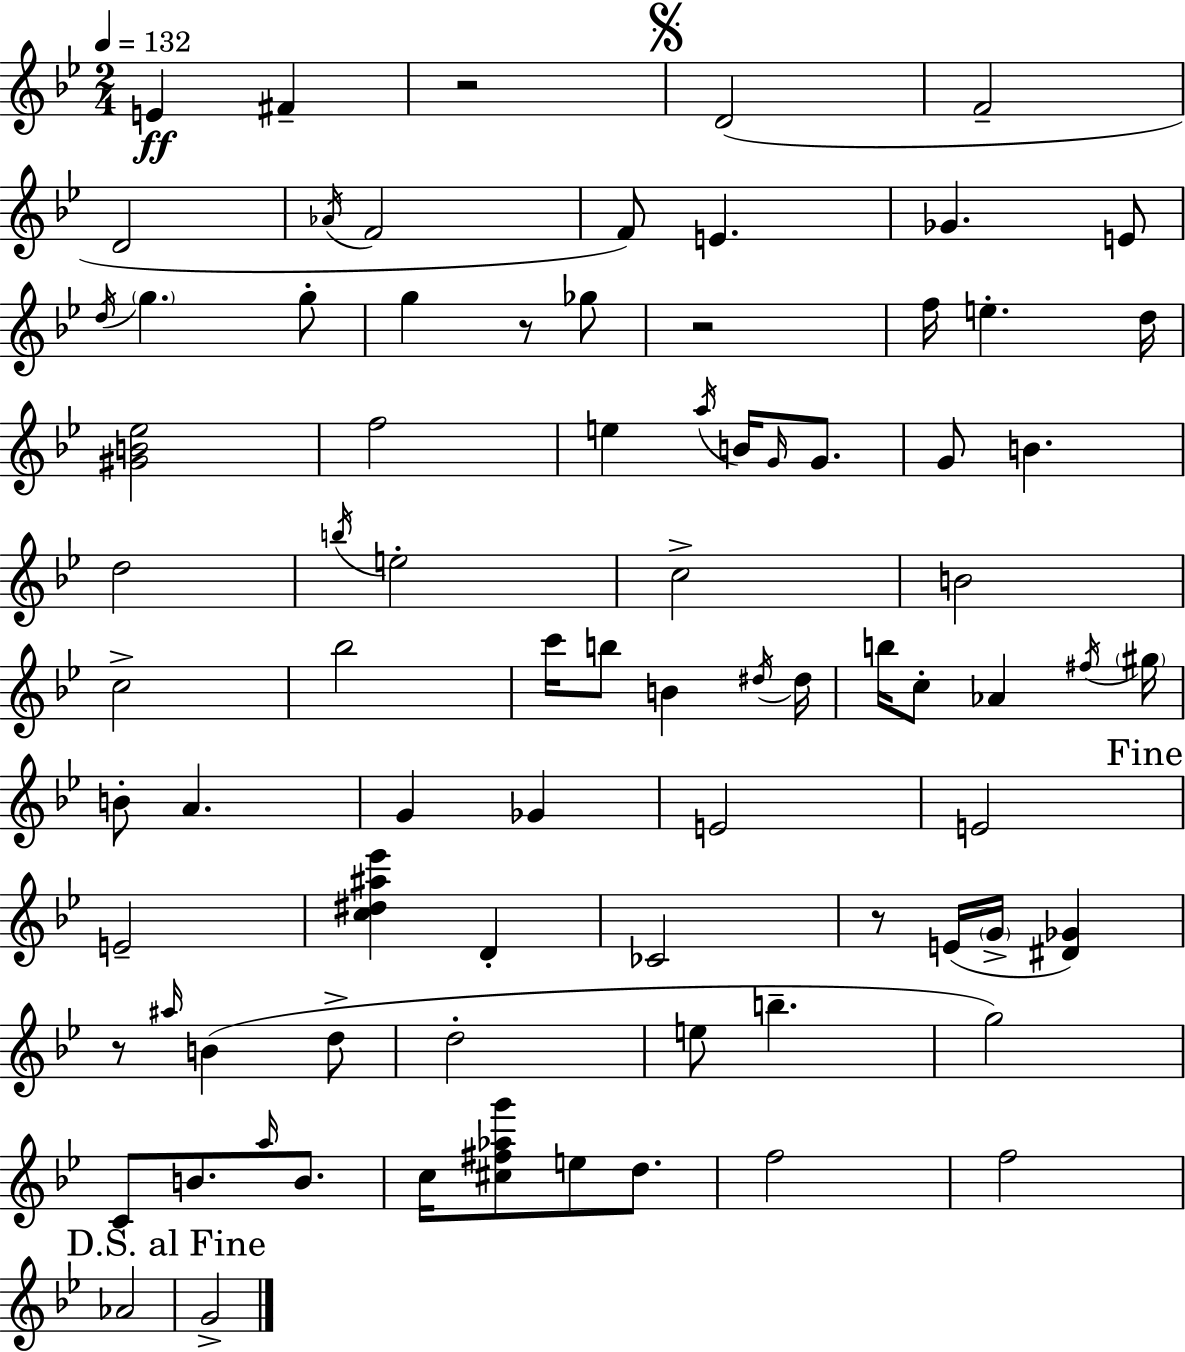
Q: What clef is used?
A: treble